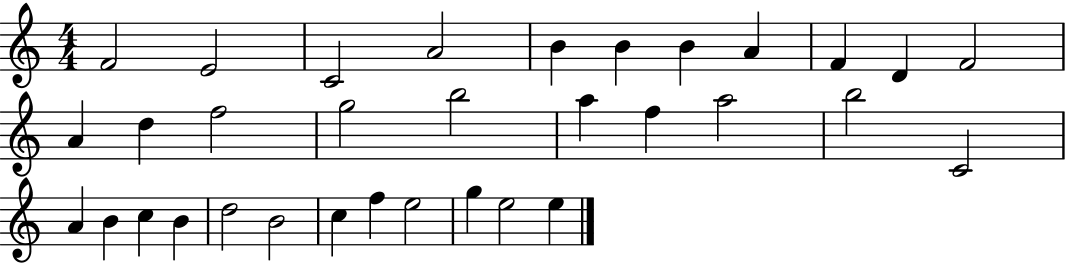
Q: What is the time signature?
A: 4/4